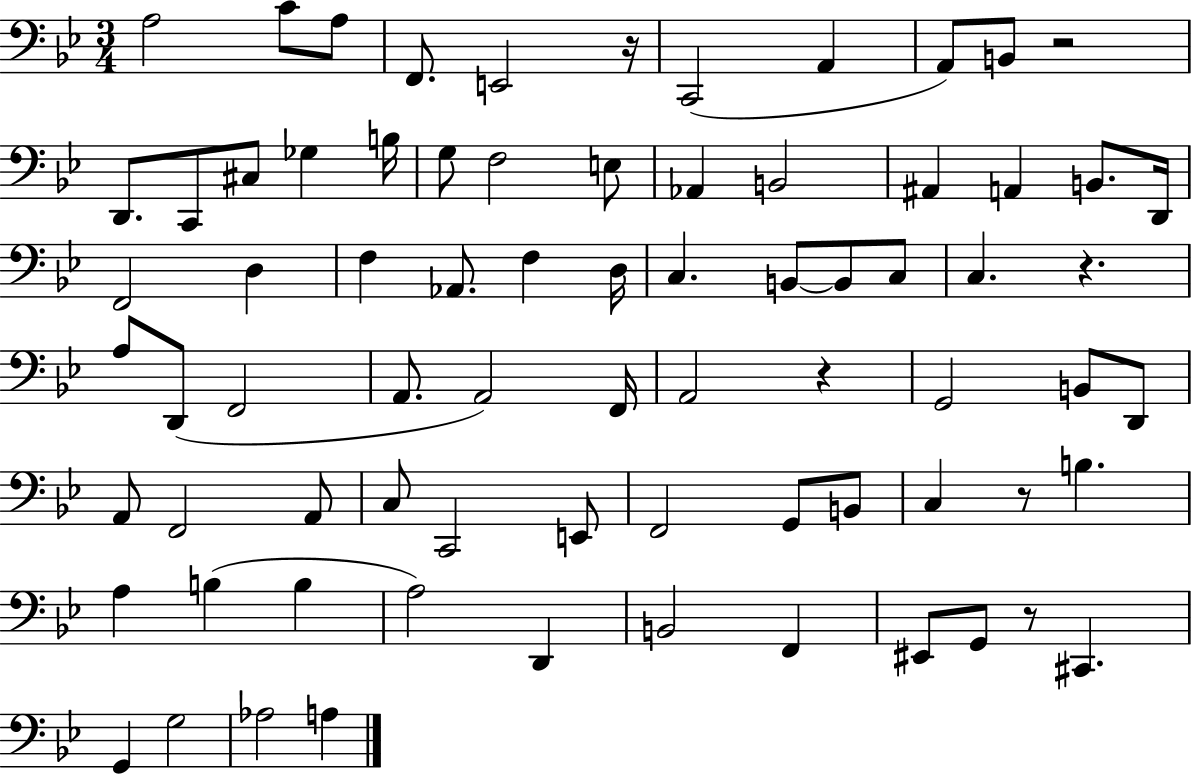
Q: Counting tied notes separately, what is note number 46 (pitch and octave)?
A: F2